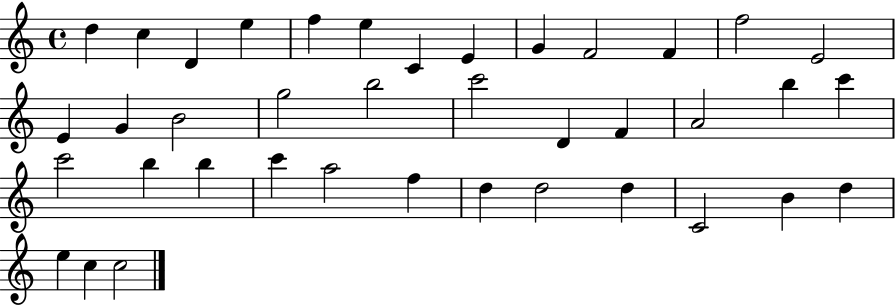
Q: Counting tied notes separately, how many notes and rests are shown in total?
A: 39